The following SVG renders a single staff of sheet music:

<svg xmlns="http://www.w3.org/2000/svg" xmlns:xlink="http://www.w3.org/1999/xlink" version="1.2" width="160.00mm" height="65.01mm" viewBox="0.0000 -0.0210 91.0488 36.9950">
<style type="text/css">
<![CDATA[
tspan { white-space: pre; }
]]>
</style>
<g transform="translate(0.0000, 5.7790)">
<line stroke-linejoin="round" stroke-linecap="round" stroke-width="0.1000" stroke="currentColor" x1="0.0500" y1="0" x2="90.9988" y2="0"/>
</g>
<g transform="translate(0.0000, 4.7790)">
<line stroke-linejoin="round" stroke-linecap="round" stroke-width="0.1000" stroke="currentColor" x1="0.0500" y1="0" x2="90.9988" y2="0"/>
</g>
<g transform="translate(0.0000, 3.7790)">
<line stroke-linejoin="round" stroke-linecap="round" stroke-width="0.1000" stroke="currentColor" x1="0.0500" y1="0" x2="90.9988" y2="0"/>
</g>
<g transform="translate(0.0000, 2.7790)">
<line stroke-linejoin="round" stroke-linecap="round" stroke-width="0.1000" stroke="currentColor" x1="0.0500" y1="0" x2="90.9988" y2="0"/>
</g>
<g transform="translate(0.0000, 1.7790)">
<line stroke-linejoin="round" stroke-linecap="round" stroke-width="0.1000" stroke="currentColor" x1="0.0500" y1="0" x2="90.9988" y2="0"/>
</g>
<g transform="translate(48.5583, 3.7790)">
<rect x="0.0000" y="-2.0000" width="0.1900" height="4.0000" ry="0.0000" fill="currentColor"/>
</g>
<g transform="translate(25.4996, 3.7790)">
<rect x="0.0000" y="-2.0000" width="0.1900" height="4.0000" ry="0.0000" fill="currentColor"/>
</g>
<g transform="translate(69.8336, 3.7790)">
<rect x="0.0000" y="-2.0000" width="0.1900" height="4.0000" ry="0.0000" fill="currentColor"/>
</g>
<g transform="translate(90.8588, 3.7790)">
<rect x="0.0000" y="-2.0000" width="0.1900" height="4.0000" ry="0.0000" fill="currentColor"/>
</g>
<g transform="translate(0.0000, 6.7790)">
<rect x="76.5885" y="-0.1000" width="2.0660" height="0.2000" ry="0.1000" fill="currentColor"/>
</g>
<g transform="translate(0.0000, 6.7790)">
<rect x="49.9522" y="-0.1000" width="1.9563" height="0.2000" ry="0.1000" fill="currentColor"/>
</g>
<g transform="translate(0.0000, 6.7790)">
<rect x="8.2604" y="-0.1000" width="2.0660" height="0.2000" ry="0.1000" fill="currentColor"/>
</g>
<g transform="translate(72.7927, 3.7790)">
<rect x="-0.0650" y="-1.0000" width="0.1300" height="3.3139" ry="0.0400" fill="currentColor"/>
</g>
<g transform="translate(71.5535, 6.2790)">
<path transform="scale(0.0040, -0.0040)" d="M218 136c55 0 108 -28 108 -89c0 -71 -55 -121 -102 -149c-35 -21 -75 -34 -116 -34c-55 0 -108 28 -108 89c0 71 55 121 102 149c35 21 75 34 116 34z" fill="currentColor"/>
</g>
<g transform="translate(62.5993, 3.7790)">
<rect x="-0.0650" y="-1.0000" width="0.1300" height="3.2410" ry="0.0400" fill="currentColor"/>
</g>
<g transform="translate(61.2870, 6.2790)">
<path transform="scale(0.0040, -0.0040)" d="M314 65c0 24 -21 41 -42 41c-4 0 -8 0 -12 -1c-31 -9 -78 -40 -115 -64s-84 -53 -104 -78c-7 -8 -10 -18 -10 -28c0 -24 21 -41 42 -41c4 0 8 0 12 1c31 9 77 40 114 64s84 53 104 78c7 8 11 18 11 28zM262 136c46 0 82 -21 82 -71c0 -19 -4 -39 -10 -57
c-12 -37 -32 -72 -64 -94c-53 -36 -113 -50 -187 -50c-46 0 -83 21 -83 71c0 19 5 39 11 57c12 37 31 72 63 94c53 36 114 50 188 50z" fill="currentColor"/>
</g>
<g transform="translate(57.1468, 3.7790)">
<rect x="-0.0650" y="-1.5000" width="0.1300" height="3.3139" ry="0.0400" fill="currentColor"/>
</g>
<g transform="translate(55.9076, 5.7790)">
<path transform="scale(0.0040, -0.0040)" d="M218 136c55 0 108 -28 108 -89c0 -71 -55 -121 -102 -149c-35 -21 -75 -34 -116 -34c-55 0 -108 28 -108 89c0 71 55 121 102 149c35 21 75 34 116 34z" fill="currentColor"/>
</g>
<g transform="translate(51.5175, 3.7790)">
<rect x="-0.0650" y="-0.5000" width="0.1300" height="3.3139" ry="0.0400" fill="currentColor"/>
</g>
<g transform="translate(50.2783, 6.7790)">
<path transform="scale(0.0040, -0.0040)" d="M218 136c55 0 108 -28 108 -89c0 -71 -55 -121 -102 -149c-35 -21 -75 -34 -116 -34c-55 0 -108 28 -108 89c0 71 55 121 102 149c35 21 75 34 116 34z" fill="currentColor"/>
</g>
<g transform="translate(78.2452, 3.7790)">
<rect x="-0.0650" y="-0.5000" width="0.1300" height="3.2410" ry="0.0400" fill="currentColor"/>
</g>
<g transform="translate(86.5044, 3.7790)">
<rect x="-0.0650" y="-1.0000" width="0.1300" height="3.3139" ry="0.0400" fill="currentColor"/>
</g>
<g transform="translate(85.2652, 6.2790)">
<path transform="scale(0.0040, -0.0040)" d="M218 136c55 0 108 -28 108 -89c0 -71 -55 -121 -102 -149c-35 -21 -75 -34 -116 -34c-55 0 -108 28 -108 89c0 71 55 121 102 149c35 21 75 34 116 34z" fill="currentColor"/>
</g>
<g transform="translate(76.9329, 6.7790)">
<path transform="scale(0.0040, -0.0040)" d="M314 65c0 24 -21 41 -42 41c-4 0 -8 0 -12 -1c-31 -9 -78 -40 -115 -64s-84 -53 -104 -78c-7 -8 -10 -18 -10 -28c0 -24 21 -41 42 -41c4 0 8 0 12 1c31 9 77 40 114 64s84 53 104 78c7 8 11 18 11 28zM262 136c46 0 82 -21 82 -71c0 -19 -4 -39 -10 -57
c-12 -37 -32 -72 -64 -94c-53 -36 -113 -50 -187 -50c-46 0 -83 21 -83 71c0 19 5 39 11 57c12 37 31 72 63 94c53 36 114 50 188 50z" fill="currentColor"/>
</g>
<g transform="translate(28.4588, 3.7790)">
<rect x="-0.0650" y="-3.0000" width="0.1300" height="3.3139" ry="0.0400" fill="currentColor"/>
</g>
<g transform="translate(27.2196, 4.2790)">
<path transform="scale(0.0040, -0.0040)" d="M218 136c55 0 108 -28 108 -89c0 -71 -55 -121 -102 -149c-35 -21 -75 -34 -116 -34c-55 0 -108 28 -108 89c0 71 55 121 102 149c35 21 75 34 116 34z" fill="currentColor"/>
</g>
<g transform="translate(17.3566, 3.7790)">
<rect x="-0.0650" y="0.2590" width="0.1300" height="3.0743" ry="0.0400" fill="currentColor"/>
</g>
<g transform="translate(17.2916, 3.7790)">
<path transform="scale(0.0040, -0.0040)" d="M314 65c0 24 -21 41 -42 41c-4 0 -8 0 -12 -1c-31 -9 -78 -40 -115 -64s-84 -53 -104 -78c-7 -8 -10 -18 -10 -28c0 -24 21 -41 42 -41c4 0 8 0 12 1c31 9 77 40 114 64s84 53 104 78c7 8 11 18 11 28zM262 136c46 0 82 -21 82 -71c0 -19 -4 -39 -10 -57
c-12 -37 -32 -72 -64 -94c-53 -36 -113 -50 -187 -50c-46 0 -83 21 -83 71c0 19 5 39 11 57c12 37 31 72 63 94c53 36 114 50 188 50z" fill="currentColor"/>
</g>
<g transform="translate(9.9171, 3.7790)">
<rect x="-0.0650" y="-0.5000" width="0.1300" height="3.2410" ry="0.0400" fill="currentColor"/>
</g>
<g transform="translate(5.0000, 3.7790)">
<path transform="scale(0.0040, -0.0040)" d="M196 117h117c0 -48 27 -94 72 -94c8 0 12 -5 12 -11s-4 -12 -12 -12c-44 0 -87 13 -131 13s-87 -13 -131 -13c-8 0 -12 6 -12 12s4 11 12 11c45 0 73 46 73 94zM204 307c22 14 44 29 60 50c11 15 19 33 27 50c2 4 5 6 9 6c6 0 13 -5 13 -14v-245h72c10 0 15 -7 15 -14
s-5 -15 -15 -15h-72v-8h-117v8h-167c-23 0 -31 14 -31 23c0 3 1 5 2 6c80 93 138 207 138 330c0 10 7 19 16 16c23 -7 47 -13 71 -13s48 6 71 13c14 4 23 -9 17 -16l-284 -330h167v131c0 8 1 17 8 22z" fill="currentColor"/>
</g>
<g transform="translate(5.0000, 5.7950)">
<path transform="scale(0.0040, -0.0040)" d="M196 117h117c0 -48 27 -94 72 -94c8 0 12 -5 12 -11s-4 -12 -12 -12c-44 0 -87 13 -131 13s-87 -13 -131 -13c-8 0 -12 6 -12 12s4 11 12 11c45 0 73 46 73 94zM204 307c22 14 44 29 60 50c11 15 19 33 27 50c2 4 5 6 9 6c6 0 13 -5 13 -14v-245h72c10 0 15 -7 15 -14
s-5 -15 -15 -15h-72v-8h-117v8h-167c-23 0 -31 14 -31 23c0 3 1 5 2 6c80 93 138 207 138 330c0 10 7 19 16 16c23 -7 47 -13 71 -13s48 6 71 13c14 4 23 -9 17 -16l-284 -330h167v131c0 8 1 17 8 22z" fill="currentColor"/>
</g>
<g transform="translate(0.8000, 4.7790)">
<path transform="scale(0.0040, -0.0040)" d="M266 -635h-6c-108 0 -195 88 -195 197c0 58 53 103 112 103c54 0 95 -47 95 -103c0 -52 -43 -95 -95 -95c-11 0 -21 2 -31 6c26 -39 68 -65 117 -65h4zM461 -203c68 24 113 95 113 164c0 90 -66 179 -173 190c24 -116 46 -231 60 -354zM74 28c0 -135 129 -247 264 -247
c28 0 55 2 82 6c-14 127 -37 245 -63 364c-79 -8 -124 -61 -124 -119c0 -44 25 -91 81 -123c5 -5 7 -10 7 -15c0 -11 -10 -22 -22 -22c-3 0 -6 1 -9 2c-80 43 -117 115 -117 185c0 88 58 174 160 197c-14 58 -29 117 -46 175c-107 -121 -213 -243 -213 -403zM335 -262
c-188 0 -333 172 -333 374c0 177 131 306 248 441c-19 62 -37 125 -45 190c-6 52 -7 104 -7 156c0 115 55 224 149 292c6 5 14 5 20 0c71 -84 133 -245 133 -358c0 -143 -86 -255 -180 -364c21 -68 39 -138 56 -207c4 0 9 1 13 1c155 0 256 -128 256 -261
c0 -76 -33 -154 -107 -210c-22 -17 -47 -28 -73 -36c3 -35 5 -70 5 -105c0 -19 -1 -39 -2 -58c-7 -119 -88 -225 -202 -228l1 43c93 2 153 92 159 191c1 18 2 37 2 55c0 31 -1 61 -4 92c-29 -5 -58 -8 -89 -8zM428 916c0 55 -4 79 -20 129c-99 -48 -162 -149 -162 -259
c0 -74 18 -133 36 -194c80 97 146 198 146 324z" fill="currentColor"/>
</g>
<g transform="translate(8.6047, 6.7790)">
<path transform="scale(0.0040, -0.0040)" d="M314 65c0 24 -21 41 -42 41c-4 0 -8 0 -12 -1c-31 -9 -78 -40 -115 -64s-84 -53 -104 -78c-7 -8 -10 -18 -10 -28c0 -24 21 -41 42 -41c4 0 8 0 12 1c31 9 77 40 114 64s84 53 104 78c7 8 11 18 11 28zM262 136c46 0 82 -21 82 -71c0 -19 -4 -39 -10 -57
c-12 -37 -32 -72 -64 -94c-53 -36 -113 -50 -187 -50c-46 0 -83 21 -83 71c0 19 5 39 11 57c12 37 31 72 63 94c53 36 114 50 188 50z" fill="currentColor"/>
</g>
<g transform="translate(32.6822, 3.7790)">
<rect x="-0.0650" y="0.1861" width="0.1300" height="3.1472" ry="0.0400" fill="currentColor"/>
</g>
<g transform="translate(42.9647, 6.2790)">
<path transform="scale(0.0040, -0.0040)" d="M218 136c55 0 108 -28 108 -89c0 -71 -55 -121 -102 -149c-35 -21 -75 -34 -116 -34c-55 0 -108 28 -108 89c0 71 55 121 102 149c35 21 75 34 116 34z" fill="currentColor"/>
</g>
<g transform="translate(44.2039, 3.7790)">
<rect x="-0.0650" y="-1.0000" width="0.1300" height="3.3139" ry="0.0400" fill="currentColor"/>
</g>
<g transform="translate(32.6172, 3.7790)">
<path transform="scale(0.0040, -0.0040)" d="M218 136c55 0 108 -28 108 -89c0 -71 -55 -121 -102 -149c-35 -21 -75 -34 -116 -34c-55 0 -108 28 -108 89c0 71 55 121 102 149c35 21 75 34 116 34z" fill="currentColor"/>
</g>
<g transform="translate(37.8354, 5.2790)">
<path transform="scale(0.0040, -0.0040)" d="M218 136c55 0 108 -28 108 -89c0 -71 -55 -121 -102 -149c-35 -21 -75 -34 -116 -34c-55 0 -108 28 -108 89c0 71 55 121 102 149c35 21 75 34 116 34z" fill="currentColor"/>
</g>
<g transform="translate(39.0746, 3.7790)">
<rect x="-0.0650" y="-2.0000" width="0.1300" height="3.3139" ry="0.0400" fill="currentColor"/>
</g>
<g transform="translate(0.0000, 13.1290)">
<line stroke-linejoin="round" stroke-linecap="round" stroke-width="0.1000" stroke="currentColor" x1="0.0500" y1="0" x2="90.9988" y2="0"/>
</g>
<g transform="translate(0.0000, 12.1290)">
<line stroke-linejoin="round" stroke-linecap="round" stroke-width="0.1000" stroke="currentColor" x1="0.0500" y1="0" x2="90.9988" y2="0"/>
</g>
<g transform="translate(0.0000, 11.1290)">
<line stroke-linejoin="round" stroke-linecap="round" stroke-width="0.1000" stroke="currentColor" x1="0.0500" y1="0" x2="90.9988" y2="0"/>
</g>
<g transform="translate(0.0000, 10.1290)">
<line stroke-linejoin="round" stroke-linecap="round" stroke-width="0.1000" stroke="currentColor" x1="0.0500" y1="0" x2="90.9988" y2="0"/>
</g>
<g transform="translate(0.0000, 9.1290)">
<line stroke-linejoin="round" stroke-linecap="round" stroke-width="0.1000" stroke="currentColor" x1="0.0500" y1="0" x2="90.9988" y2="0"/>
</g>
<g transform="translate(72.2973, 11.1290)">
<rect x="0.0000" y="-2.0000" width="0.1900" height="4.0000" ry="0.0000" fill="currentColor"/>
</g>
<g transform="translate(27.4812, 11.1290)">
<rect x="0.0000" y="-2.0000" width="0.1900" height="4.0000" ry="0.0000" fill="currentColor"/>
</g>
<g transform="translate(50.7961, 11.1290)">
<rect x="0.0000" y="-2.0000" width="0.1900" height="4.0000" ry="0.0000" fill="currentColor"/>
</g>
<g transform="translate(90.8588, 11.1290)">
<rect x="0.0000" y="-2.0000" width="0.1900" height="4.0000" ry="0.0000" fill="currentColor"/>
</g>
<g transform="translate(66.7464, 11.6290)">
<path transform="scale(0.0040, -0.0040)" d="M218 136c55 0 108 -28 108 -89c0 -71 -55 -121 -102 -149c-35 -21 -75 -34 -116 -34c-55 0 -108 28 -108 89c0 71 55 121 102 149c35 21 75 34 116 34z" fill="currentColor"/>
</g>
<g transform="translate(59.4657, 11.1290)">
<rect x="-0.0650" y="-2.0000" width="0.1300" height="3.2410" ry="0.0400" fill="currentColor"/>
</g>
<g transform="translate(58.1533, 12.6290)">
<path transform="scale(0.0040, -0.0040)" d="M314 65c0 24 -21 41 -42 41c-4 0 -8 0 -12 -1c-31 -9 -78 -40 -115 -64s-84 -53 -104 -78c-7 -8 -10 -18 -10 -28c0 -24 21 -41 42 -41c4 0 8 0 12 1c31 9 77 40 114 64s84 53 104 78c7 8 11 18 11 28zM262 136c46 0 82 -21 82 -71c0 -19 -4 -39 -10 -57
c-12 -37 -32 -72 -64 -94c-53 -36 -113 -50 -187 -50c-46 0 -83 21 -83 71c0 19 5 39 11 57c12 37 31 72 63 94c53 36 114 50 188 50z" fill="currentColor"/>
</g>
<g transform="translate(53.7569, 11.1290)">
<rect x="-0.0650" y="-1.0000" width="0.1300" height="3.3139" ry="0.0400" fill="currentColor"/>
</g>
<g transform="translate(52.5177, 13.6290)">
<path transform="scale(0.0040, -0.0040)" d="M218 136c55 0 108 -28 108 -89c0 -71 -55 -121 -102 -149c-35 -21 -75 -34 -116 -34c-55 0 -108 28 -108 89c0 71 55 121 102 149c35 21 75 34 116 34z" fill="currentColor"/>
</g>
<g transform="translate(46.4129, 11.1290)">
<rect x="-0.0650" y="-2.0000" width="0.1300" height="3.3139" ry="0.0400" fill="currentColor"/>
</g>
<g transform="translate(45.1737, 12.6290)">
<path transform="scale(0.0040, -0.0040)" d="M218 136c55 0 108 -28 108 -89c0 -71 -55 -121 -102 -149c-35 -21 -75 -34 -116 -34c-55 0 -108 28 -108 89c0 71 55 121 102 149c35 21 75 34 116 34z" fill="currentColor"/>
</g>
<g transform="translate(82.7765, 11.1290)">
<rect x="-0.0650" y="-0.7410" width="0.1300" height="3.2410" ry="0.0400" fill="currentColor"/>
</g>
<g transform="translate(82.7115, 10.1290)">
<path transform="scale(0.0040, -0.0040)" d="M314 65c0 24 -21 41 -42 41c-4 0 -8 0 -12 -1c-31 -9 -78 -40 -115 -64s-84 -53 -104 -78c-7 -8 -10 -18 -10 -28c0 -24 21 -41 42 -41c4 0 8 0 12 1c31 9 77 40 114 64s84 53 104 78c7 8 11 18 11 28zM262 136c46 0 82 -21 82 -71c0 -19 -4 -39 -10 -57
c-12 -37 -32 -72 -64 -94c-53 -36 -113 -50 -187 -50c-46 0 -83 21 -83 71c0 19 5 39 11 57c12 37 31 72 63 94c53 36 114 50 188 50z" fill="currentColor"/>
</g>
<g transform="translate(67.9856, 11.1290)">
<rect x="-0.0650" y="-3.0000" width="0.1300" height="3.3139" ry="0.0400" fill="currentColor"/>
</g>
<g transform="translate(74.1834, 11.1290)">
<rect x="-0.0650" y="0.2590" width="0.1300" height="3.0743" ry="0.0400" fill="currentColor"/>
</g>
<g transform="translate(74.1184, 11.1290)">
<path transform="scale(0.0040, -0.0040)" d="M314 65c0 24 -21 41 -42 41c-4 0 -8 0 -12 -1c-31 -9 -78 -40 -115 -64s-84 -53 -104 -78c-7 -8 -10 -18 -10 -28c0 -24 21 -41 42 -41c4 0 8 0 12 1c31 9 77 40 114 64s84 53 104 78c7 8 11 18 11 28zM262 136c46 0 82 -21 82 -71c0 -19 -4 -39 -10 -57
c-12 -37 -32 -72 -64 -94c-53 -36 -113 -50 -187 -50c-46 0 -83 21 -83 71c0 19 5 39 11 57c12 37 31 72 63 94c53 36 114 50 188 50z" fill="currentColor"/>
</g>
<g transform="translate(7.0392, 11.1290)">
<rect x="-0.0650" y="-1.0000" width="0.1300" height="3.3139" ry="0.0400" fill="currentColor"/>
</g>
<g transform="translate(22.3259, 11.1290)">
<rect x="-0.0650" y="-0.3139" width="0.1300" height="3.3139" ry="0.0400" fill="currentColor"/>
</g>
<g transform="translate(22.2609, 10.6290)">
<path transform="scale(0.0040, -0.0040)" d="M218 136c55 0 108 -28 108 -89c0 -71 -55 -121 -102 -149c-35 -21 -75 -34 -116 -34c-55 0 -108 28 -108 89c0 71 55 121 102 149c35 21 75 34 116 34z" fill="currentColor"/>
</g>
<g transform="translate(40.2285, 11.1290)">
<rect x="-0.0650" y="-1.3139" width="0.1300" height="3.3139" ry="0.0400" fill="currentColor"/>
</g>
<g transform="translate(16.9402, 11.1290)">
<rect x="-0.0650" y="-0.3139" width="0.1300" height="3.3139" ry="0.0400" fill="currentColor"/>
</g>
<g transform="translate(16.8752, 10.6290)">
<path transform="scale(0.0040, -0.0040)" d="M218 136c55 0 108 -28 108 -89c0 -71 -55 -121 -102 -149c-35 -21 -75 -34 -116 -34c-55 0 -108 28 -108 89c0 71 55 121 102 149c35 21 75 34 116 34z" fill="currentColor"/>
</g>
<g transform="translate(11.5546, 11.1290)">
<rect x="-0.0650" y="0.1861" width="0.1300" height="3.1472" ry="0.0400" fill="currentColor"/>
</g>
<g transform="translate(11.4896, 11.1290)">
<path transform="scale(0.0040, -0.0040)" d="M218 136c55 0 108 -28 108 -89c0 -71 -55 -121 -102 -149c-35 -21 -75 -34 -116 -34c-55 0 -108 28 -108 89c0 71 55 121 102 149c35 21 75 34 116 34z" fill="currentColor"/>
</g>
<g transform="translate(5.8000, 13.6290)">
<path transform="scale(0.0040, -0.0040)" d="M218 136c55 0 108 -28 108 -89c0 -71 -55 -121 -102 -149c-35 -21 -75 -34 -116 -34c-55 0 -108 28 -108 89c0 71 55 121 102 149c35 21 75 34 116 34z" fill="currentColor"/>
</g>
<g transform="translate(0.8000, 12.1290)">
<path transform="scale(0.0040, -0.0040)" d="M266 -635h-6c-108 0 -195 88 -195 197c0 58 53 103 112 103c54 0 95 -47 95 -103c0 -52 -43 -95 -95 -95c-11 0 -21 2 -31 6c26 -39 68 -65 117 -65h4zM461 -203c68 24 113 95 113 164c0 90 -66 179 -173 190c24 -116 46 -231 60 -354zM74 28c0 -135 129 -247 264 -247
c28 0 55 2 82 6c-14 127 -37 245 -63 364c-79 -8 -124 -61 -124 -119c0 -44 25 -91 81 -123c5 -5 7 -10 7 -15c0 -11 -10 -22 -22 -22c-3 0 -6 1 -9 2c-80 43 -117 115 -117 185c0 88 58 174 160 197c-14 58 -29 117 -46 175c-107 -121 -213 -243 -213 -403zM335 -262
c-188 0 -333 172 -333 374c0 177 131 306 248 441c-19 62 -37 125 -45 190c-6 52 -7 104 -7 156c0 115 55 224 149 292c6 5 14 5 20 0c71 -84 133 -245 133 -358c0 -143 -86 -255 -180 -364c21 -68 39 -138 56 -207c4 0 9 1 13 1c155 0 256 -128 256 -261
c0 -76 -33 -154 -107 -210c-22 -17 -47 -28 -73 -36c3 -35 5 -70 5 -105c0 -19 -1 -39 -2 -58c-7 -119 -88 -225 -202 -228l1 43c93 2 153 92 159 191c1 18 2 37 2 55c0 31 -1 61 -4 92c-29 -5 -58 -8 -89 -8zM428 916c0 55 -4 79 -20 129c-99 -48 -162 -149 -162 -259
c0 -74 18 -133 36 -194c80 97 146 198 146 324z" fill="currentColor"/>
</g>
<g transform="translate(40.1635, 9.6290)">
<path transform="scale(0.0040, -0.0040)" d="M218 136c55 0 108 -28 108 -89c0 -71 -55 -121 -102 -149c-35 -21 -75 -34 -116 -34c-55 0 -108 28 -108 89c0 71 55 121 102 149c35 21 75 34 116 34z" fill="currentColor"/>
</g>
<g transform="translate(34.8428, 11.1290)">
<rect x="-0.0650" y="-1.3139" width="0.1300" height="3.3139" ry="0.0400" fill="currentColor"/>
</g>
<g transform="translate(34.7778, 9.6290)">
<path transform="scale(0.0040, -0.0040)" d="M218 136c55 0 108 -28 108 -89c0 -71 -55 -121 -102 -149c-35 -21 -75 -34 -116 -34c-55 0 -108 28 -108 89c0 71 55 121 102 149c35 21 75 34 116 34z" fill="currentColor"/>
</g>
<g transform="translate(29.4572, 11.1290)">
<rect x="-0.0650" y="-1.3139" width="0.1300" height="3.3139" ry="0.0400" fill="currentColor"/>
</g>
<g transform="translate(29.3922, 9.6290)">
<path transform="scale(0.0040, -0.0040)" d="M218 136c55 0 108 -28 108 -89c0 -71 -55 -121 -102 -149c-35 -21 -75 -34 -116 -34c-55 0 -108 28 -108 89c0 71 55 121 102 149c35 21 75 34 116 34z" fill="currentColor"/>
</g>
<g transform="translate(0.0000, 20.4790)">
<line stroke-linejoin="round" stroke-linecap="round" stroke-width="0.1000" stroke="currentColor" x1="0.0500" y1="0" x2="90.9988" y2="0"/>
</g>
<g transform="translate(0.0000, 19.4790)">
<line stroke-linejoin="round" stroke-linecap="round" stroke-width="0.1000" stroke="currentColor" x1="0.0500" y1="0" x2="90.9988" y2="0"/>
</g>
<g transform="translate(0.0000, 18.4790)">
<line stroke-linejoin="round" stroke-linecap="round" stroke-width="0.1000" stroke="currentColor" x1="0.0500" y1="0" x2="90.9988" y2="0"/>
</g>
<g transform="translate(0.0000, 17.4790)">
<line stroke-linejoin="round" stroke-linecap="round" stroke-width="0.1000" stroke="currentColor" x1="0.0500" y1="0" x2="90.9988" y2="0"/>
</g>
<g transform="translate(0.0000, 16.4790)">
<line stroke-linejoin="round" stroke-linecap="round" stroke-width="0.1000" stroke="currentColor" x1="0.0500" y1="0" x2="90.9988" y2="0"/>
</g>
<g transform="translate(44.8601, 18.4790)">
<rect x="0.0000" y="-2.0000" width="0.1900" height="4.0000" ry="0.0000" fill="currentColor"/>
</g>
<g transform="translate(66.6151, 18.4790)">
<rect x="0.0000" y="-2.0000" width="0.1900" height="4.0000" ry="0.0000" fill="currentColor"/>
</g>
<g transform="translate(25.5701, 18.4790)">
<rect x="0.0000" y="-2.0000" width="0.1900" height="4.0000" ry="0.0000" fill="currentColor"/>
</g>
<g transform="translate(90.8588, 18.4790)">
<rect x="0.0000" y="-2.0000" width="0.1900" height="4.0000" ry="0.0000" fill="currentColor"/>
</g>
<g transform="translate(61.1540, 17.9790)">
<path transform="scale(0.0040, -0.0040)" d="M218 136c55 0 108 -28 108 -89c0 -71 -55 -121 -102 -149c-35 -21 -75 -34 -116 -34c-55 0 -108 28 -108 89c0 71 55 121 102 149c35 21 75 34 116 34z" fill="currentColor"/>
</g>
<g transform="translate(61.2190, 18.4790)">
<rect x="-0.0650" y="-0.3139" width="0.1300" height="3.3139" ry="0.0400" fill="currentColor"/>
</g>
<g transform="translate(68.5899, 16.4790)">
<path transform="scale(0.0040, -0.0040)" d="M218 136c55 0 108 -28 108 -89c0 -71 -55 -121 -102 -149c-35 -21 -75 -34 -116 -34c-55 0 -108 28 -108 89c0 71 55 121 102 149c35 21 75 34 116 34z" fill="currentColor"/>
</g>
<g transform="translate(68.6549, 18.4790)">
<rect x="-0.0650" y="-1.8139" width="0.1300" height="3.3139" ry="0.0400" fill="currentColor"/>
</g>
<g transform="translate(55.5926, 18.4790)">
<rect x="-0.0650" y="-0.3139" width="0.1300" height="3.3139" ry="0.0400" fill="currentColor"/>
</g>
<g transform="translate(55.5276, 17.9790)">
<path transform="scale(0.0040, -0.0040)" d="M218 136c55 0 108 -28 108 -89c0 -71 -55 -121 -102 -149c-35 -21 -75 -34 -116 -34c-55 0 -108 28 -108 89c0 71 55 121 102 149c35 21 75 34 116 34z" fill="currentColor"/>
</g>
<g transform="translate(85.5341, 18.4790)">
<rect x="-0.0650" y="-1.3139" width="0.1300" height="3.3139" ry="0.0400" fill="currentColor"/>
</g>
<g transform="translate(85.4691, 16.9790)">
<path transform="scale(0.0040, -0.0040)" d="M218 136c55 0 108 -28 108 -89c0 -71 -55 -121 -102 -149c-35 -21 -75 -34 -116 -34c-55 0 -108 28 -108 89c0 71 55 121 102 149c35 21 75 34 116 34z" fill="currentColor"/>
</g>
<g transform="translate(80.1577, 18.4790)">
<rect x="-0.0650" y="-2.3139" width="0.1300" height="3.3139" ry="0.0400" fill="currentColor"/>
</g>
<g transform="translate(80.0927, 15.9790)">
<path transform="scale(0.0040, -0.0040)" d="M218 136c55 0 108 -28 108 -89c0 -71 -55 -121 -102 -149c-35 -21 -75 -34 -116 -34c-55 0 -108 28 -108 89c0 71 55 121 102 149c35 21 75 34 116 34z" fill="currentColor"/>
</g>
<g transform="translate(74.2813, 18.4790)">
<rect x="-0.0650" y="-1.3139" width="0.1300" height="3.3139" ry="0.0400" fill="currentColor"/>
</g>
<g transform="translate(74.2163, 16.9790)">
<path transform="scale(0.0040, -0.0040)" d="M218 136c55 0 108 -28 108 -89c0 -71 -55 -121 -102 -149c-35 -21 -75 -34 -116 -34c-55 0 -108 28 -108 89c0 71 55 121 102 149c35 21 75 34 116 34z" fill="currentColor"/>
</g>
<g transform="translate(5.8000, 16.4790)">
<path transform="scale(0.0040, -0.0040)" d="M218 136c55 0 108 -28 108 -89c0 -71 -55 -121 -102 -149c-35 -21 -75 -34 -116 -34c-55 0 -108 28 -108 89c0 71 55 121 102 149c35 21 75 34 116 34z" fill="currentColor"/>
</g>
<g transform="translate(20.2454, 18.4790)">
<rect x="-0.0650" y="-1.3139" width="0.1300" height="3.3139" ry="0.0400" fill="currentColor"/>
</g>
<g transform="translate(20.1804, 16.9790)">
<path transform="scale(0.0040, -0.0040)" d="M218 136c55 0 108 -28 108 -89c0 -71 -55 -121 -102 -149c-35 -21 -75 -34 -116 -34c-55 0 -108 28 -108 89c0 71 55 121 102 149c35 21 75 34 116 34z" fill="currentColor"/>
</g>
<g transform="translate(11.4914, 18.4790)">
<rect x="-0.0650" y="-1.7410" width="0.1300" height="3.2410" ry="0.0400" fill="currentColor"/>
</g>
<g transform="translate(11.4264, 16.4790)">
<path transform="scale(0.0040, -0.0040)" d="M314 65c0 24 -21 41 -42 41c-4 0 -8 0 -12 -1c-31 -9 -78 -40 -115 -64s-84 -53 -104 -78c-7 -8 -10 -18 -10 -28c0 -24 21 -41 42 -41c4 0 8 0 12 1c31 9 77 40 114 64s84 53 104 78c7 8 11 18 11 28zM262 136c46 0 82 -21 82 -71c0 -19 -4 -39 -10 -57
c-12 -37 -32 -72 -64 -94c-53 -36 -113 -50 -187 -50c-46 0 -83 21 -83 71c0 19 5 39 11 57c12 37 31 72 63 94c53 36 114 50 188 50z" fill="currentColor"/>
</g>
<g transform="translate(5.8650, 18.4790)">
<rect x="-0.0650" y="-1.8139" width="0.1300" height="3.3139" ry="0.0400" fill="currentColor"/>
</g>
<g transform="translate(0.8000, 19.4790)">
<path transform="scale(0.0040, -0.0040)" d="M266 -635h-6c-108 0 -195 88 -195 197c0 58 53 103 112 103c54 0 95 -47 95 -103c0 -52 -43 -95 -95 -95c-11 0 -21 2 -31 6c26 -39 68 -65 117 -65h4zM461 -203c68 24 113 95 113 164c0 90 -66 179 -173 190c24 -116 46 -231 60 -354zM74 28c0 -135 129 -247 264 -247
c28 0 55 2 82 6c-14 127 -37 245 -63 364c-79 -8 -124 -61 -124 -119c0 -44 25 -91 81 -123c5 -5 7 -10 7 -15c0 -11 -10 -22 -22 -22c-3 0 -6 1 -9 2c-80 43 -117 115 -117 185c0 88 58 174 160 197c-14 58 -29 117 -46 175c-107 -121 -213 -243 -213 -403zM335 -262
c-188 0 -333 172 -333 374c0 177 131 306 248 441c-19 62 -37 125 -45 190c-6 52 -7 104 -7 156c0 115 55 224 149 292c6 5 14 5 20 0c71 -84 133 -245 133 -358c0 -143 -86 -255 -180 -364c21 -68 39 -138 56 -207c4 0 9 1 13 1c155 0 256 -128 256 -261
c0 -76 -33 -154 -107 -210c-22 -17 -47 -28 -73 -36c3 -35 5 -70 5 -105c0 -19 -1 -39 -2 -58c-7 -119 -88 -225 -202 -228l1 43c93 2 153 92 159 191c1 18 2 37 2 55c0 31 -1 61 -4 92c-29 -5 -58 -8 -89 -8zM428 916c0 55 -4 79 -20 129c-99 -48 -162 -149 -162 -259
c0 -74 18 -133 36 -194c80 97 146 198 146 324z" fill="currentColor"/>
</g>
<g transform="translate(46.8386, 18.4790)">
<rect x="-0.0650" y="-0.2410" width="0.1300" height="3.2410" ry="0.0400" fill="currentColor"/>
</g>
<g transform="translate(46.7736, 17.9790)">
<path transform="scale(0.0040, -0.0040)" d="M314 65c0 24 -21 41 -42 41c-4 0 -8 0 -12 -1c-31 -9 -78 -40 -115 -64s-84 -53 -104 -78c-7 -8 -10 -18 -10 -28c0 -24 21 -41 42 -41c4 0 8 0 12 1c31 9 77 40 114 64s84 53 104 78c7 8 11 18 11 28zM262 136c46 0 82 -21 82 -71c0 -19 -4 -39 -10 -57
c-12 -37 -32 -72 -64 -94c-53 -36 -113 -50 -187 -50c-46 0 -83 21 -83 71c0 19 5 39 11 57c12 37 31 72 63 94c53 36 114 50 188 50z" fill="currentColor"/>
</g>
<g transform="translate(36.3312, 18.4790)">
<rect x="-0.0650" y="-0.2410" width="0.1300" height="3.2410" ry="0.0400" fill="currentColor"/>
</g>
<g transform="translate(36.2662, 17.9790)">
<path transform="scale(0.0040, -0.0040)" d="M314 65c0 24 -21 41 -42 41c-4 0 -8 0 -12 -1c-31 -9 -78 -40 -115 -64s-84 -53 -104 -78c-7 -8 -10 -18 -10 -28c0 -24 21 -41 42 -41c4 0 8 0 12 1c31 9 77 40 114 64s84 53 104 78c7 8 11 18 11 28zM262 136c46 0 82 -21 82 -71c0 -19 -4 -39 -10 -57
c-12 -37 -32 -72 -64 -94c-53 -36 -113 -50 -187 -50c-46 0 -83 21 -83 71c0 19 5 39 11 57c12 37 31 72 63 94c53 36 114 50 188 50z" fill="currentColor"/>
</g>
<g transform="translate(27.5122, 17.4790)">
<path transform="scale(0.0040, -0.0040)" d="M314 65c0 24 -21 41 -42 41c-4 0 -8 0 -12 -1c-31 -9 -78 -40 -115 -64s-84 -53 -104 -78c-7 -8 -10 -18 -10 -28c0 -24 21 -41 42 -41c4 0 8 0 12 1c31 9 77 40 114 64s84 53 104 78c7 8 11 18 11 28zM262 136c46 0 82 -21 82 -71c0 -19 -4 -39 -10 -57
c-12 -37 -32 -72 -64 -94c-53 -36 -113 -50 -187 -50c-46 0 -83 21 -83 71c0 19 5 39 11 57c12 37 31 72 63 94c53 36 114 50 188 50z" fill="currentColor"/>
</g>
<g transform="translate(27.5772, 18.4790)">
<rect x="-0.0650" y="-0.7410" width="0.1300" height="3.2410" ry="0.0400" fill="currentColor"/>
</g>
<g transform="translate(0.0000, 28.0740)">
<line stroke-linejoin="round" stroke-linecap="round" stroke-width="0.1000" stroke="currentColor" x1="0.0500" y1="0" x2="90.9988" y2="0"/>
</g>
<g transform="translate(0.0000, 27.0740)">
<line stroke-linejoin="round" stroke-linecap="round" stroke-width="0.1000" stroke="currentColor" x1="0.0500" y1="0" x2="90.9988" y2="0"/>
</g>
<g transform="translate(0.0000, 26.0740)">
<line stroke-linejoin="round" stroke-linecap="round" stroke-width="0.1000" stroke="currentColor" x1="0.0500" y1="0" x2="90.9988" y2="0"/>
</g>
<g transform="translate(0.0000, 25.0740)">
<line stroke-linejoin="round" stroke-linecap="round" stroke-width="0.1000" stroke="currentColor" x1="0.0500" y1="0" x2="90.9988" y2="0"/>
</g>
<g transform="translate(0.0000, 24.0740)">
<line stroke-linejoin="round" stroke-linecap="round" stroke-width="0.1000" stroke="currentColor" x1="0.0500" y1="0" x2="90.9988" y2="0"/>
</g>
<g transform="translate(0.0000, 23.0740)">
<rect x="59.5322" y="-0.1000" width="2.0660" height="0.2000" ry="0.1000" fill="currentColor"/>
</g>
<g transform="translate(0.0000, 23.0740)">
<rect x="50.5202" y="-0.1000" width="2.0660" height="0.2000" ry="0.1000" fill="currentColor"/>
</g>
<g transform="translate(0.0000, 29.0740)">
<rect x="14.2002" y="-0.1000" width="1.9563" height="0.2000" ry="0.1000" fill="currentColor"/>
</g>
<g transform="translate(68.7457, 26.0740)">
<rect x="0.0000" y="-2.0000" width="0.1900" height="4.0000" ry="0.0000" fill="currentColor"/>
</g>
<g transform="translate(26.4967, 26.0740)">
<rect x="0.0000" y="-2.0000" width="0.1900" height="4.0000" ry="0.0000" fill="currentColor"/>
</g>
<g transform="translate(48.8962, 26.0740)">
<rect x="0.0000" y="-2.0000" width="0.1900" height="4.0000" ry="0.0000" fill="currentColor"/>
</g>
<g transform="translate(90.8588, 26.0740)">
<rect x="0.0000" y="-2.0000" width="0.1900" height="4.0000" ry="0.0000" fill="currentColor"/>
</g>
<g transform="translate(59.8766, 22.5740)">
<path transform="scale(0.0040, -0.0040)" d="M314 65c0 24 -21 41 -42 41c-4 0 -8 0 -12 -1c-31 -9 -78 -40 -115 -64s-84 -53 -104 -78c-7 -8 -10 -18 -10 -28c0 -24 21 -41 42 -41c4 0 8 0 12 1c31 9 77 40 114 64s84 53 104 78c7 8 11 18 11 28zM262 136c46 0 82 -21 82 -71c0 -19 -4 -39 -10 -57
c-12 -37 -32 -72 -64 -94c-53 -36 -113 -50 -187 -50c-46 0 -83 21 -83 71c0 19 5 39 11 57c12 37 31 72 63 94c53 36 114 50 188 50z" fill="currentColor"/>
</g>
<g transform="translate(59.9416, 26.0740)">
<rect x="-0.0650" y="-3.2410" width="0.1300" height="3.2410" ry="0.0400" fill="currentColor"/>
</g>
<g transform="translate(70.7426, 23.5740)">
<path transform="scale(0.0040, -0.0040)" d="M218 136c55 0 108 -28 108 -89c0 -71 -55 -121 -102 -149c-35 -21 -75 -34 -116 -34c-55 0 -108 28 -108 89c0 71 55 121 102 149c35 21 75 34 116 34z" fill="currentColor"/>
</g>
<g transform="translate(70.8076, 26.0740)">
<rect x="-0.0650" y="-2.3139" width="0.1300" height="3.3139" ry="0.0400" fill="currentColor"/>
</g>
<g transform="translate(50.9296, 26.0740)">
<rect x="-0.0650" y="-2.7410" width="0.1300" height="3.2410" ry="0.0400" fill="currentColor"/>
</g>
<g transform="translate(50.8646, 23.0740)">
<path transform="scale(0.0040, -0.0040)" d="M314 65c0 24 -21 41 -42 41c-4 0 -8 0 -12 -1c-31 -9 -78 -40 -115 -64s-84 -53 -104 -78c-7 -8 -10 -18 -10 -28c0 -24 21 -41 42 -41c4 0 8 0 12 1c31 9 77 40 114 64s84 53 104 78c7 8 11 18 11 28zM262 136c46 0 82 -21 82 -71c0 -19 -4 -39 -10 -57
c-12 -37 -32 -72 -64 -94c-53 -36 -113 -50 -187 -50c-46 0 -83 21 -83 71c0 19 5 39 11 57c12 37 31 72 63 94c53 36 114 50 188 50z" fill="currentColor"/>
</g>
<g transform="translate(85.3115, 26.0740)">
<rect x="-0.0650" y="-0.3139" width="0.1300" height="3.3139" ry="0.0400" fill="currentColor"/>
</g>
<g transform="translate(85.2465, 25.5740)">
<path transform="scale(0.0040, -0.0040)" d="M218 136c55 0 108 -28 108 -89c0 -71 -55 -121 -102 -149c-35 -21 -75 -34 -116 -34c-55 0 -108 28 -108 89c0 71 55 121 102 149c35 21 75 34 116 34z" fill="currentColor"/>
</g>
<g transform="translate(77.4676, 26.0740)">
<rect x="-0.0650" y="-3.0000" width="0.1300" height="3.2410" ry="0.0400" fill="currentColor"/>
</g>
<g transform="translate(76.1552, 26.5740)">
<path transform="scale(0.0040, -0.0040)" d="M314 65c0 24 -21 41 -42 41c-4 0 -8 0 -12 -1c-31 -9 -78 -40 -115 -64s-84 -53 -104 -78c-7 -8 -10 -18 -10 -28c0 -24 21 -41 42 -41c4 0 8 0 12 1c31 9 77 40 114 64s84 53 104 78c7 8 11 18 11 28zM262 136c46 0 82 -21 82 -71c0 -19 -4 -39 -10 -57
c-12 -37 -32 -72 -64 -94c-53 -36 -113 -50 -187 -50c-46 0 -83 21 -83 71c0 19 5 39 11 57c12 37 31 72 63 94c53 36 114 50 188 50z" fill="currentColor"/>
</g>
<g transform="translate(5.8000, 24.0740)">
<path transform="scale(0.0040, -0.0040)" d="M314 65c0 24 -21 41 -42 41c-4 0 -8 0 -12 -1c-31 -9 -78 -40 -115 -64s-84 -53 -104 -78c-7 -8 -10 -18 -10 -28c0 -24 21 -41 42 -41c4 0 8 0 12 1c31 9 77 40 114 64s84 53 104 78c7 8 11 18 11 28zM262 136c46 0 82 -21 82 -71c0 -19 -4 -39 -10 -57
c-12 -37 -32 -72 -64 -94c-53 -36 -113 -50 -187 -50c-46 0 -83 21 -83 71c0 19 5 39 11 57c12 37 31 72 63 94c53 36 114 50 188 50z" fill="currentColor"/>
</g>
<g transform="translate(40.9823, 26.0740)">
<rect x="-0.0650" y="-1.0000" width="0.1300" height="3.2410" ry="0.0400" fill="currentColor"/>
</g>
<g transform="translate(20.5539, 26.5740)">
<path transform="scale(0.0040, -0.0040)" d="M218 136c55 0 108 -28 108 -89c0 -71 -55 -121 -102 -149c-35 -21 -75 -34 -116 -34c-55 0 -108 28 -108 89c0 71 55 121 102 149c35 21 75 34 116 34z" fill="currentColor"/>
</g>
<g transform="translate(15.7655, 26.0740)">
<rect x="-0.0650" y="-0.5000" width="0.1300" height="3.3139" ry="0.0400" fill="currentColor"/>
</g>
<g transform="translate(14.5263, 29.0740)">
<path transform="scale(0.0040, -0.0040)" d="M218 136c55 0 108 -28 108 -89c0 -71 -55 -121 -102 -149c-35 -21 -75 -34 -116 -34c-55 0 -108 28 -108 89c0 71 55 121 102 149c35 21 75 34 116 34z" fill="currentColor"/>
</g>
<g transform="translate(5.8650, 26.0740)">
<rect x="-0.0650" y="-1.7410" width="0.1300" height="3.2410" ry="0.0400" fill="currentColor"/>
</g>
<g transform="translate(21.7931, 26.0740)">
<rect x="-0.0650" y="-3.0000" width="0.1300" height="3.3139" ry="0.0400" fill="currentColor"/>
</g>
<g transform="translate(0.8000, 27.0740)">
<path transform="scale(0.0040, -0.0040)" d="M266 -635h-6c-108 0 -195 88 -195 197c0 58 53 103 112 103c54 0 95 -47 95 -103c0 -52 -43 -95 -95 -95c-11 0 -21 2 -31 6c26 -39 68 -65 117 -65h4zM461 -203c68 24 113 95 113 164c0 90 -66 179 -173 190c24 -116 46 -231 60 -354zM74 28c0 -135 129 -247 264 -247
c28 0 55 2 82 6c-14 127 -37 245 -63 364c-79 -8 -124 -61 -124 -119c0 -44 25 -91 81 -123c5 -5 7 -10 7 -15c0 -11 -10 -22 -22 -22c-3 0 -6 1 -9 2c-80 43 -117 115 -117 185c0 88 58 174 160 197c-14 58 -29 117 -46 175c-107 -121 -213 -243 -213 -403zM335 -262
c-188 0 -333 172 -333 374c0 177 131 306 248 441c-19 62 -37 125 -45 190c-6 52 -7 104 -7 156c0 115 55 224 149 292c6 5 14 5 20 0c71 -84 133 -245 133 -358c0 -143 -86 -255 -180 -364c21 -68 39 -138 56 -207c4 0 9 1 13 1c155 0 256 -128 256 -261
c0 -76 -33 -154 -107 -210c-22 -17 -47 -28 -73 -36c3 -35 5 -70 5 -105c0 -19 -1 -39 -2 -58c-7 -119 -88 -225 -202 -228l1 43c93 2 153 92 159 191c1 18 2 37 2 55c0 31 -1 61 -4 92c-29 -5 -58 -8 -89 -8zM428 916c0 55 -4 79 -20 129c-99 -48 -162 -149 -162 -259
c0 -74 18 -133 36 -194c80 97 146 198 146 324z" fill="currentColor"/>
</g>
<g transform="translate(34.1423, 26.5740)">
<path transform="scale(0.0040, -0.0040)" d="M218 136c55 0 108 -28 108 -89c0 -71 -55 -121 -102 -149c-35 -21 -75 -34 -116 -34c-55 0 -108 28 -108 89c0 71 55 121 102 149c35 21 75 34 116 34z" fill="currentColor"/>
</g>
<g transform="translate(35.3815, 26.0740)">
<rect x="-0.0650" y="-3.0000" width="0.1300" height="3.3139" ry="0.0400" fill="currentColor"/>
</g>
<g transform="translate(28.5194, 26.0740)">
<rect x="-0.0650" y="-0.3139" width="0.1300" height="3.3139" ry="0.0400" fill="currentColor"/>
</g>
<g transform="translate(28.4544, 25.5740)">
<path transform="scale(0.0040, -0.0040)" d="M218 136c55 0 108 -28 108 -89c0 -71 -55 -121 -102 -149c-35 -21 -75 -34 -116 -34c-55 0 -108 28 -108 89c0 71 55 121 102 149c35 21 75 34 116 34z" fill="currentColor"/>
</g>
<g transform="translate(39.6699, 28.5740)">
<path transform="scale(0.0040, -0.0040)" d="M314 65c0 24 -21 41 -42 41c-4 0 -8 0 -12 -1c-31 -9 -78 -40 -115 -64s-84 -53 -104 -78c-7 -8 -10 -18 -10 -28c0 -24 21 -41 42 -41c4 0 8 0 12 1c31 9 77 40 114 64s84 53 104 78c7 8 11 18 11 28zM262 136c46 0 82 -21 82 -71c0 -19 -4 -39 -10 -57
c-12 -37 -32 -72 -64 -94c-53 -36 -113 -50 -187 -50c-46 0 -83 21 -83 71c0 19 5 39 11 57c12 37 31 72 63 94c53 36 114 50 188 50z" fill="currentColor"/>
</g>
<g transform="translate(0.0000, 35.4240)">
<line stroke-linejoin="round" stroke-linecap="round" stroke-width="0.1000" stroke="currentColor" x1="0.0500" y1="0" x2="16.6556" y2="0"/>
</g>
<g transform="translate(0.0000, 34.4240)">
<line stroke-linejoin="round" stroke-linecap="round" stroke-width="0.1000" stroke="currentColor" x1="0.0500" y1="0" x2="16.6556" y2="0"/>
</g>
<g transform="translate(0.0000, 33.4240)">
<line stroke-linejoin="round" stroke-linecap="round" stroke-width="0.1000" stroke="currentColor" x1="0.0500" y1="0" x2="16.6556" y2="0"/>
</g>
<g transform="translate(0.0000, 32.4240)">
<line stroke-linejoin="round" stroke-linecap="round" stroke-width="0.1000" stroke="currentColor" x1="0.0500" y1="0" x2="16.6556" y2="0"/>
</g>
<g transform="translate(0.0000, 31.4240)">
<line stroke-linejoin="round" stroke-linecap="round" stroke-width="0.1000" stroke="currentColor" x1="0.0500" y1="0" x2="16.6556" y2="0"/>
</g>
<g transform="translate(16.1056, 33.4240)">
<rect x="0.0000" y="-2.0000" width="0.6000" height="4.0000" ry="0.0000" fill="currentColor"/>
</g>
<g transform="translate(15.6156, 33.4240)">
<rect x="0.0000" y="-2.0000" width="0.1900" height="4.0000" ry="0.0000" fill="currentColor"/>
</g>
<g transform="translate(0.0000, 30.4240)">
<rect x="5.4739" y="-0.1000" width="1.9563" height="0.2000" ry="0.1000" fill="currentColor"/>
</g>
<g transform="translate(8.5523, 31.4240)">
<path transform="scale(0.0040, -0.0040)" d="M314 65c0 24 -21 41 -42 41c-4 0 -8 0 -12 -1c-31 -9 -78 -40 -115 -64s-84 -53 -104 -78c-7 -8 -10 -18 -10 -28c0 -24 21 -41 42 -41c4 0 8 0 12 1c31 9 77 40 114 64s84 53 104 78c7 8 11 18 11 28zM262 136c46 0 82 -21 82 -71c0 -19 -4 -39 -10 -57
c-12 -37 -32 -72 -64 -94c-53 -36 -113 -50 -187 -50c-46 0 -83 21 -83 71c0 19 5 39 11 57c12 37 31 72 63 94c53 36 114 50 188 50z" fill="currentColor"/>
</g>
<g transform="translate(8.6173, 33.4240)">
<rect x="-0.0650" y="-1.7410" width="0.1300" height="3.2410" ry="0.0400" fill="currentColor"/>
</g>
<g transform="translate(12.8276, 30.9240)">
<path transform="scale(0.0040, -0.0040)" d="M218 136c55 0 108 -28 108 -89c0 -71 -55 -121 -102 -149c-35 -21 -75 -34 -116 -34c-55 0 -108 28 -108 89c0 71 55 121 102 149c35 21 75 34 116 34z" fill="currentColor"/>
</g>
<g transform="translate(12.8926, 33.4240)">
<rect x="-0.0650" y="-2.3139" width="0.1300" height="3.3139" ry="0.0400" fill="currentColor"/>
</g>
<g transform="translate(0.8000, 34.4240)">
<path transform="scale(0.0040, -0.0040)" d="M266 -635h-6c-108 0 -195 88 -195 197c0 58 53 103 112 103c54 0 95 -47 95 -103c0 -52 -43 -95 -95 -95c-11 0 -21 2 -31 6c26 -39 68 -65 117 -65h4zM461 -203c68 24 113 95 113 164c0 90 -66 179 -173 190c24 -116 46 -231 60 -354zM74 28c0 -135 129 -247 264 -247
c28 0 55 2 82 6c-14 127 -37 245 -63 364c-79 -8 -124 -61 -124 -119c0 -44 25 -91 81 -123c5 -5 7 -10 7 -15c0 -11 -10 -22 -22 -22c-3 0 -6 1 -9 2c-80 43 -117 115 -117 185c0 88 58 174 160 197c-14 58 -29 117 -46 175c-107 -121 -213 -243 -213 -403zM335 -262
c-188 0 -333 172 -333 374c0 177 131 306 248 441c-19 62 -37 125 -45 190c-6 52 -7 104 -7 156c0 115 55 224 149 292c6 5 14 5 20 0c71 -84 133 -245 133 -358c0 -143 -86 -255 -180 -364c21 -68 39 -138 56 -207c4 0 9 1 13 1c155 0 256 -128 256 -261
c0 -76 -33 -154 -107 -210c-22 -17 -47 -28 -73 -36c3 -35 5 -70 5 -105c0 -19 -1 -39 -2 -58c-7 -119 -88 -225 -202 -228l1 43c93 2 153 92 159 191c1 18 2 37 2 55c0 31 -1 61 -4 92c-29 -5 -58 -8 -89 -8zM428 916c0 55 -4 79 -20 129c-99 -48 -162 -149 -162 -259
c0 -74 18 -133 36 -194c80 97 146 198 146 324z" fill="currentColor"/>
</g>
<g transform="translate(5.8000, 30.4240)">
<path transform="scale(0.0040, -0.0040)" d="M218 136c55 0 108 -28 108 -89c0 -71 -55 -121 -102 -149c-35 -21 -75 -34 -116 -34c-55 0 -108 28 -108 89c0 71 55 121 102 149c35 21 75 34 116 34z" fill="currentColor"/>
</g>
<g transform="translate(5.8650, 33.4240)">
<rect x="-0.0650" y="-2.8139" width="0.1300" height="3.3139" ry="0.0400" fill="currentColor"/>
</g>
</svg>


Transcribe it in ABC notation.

X:1
T:
M:4/4
L:1/8
K:C
C4 B4 | A2 B2 F2 D2 | C2 E2 D4 | D2 C4 D2 |
D2 B2 c2 c2 | e2 e2 e2 F2 | D2 F4 A2 | B4 d4 |
f2 f4 e2 | d4 c4 | c4 c2 c2 | f2 e2 g2 e2 |
f4 C2 A2 | c2 A2 D4 | a4 b4 | g2 A4 c2 |
a2 f4 g2 |]